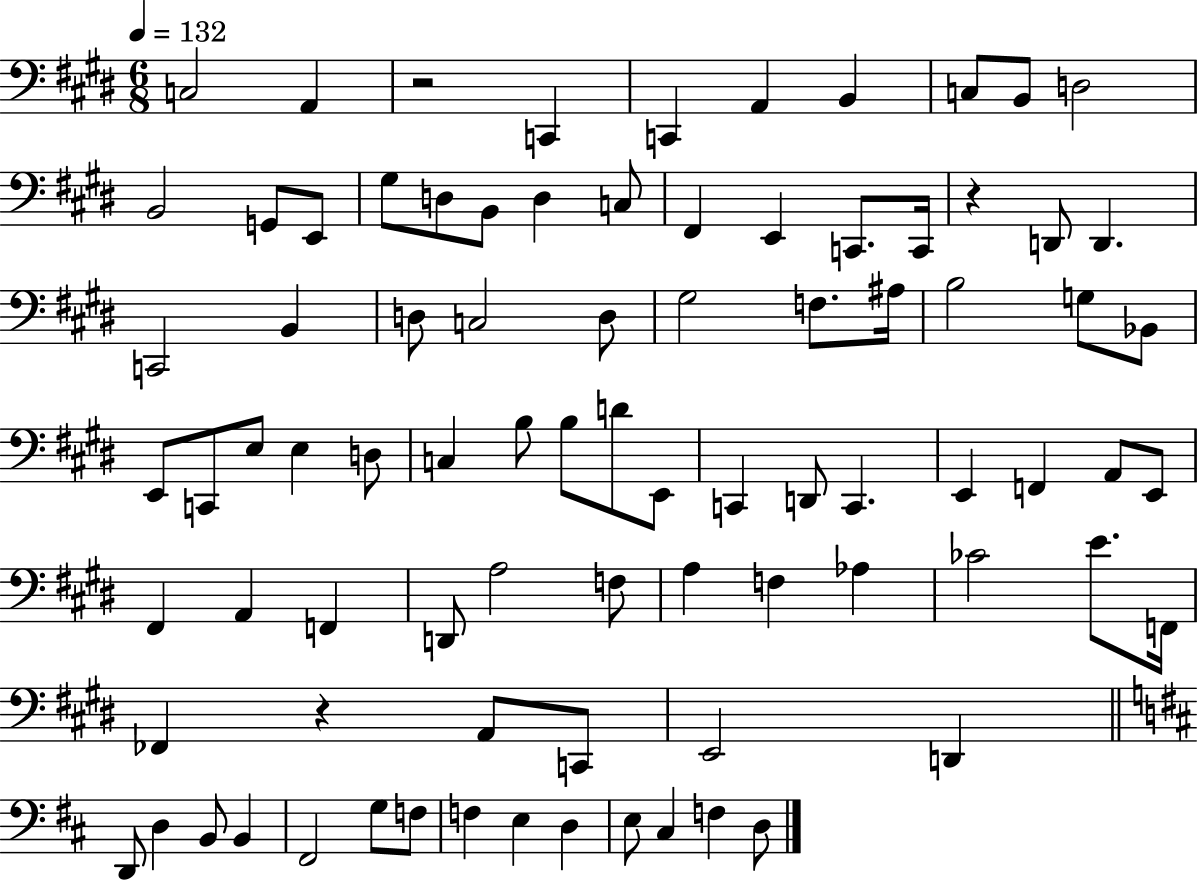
X:1
T:
M:6/8
L:1/8
Q:1/4=132
K:E clef=bass
=C,4 A,,2 | z4 =C,,2 | =C,,2 A,,2 B,,2 | =C, B,, =D,4 |
B,,4 =G,, E,, | G, =D, B,, =D,2 =C, | F,,2 E,,2 =C,,3/2 =C,,/2 | z2 =D,, =D,,3 |
=C,,4 B,,2 | =D, =C,4 =D, | G,4 =F,3/2 ^A,/2 | B,4 =G, _B,, |
E,, =C,, E, E,2 =D, | =C,2 B, B, =D E,, | =C,,2 =D,, =C,,3 | E,,2 =F,,2 A,, E,, |
F,,2 A,,2 =F,,2 | =D,, A,4 =F, | A,2 =F,2 _A,2 | _C4 E3/2 =F,,/2 |
_F,,2 z2 A,, =C,, | E,,4 =D,,2 ||
K:Bm clef=bass
D,, D,2 B,, B,,2 | F,,4 G, =F, | =F,2 E,2 D,2 | E, C,2 =F,2 D, |]